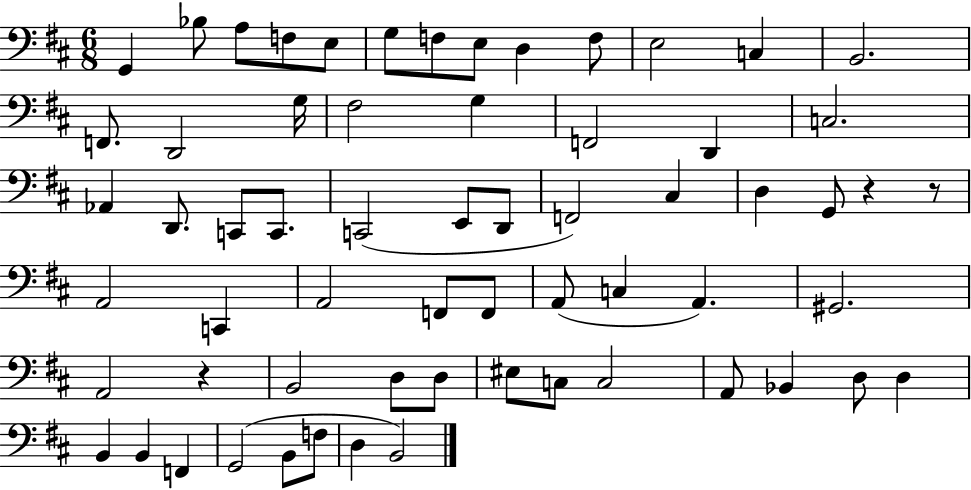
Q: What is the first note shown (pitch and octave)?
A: G2